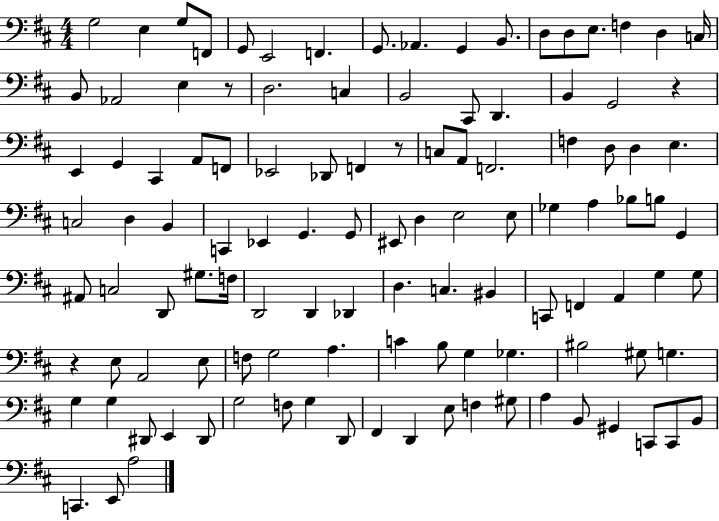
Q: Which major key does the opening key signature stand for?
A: D major